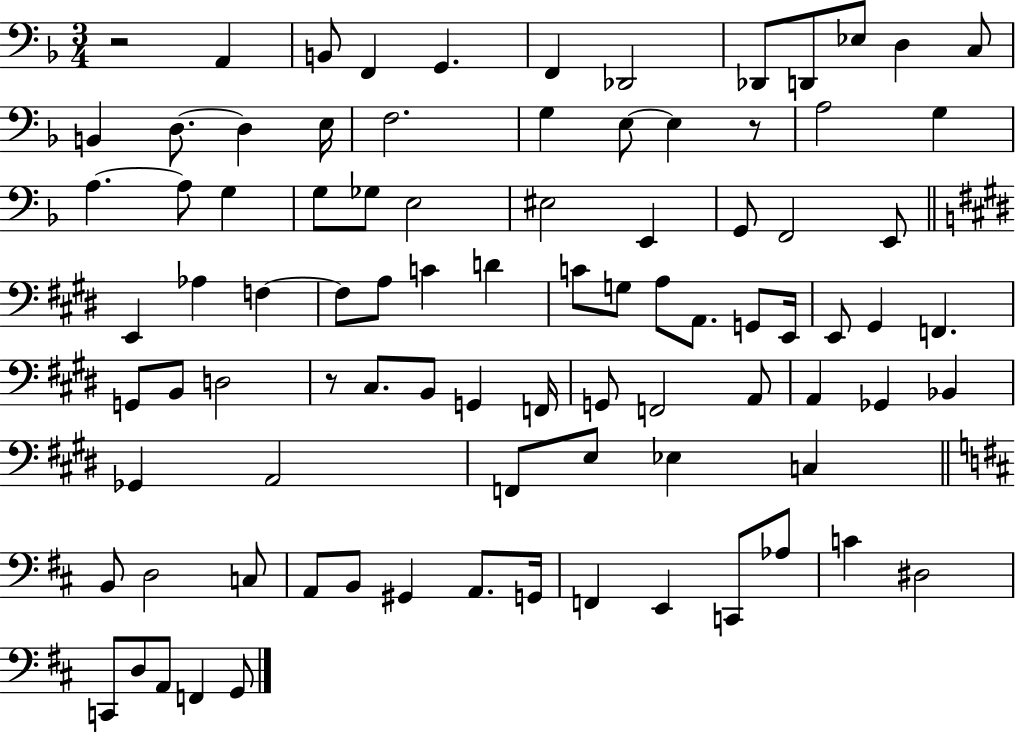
X:1
T:
M:3/4
L:1/8
K:F clef=bass
z4 A,,2 | =B,, F,,2 G,,3 | F,,2 _D,,4 | _D,, =D,, _E, =D,2 C, |
=B,,2 D,3/2- D,2 E,/2 | F,6 | G,2 E,- E,2 z | A,4 G,2 |
A,3- A, G,2 | G, _G, E,4 | ^E,4 =E,,2 | G,, F,,4 E,, ||
K:E clef=bass
E,,2 _A,2 =F,2- | =F, A, =C2 =D2 | =C =G, A, A,,3/2 =G,, E,,/2 | E,, G,,2 =F,,3 |
=G,, B,, =D,4 | z C,3/2 B,, =G,,2 =F,,/2 | =G,, =F,,4 A,, | A,,2 _G,,2 _B,,2 |
_G,,2 A,,4 | =F,, E, _E,2 =C,2 ||
K:Bm clef=bass
B,, D,4 =C, | A,, B,, ^G,,2 A,,3/2 =G,,/2 | =F,,2 E,,2 =C,, _A, | =C2 ^D,4 |
=C,, D, A,, =F,,2 G,, |]